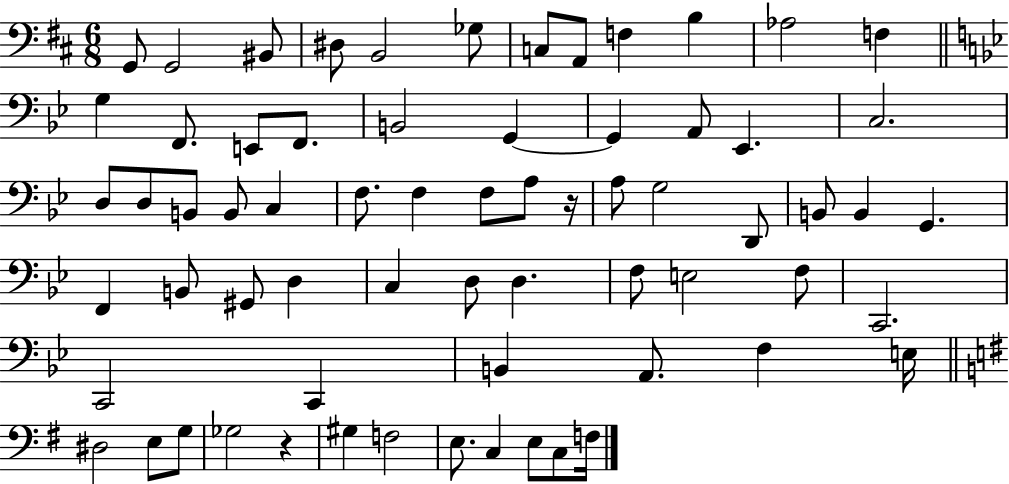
X:1
T:
M:6/8
L:1/8
K:D clef=bass
G,, G,,4 ^B,, | ^D, B,,4 _G, | =C, A,, =F,2 B,2 | _A,4 =F,2 ||
K:Bb clef=bass
G,2 F,,3/2 =E,, F,,3/2 | =B,,4 G,,2- | G,,2 A,, E,,3 | C,6 |
D, D, =B,, =B,, C,2 | F,3/2 F,2 F, A, z/2 | A, G,4 D,, | =B,, =B,,2 G,,3 |
F,,2 =B,, ^G,, D,2 | C,2 D, D,3 | F, =E,4 F, | C,,6 |
C,,4 C,,2 | =B,,2 A,,3/2 F,2 =E,/2 ||
K:G clef=bass
^D,4 E, G, | _G,4 z2 | ^G,2 =F,4 | E,3/2 C,2 E, C, =F,/2 |]